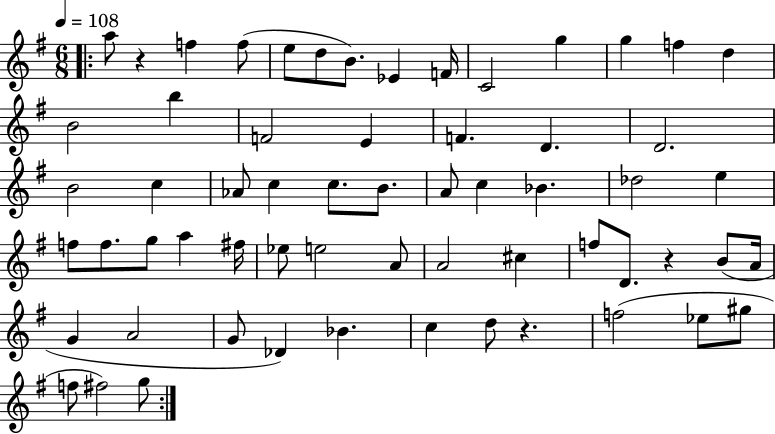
X:1
T:
M:6/8
L:1/8
Q:1/4=108
K:G
|: a z2 =f2 (=f | e d B3/2) _E2 =F/2 | C4 g2 | g2 =f2 d2 |
B4 b2 | =F4 E2 | =F3 D3 | D6 |
B4 c2 | _A c2 c3/2 B3/2 | A c2 _B3 | _d4 e2 |
=f =f3/2 g a2 ^f/2 | _e =e4 A | A4 ^c2 | =f D3/2 z2 (B A/2 |
G2 A4 | G _D2) _B3 | c2 d z3 | (=f4 _e ^g |
=f ^f4) g :|